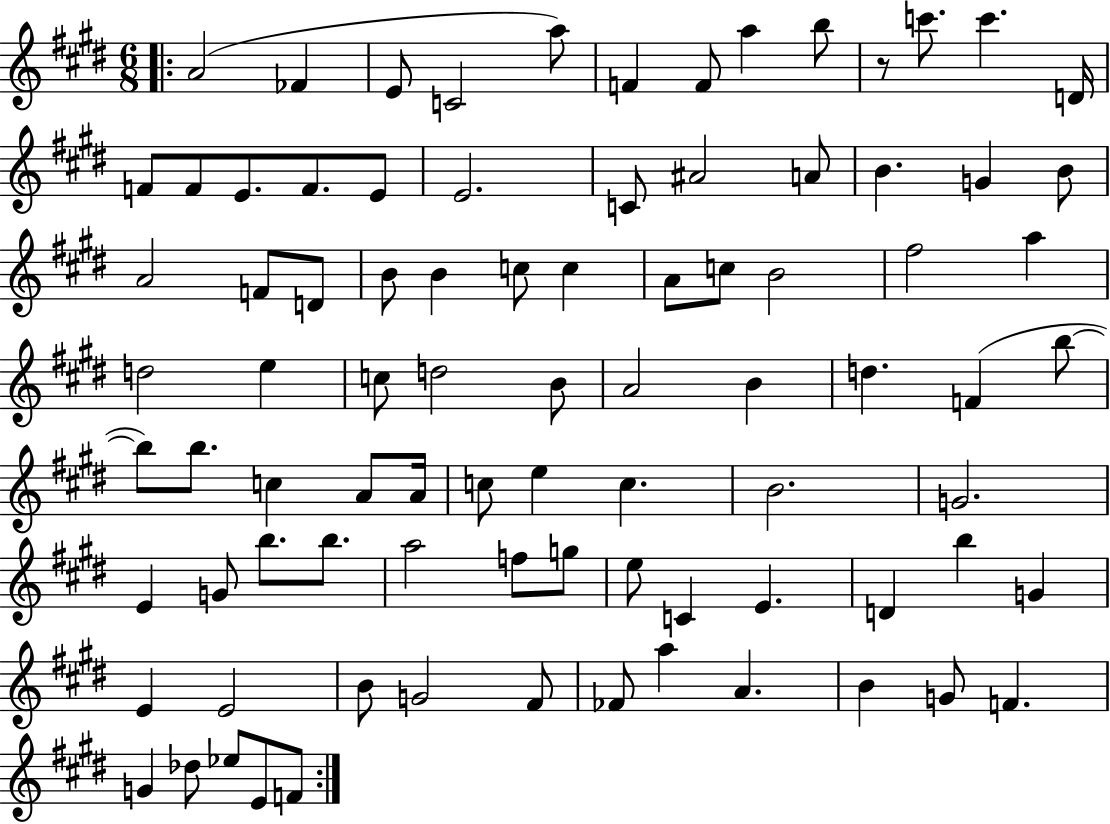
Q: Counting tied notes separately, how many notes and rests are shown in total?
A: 86